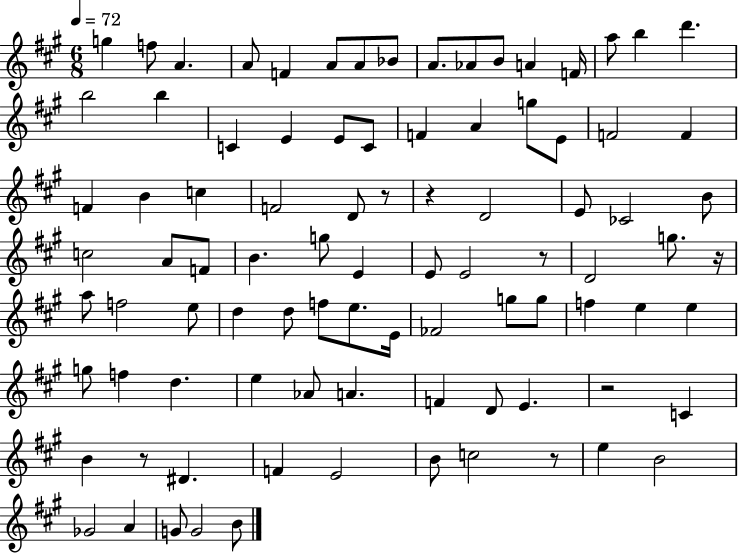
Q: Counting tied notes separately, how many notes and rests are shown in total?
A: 91